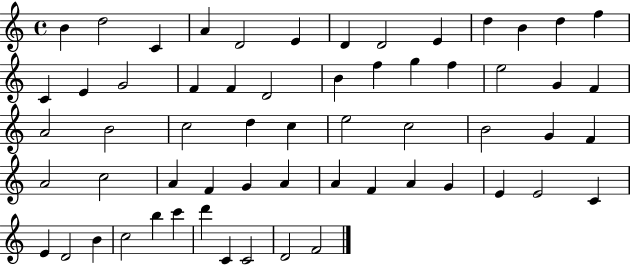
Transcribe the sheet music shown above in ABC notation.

X:1
T:
M:C
L:1/8
K:C
B2 d4 C2 | A2 D4 E2 | D2 D4 E2 | d2 B2 d2 f2 |
C2 E2 G4 | F2 F2 D4 | B2 f2 g2 f2 | e4 G2 F2 |
A4 B4 | c4 d2 c2 | e4 c4 | B4 G2 F2 |
A4 c4 | A2 F2 G2 A2 | A2 F2 A2 G2 | E2 E4 C2 |
E2 D4 B2 | c4 b2 c'2 | d'2 C2 C4 | D4 F4 |]